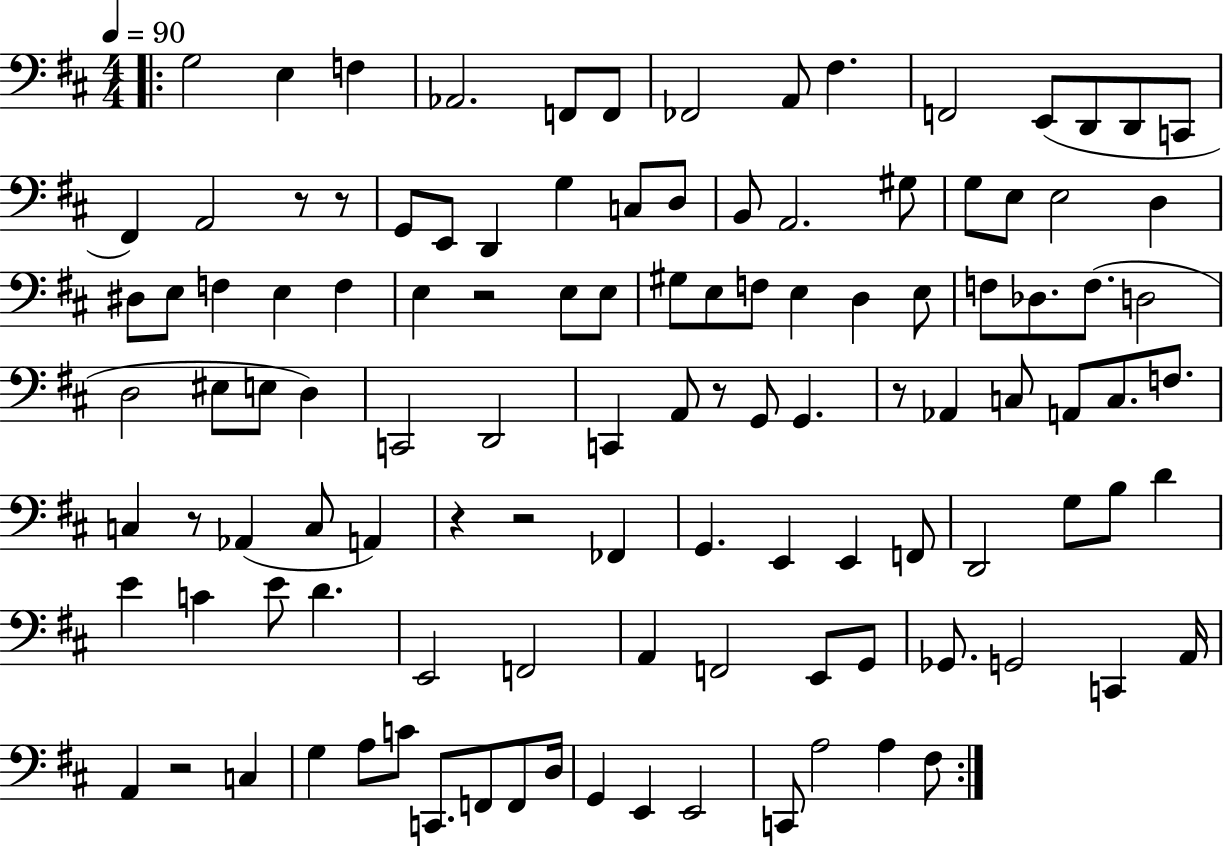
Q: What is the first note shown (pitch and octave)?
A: G3